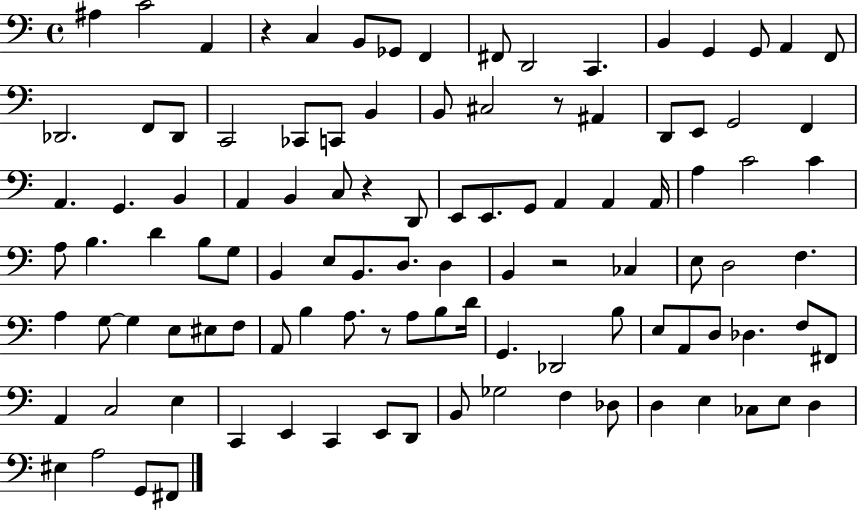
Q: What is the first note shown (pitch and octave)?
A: A#3